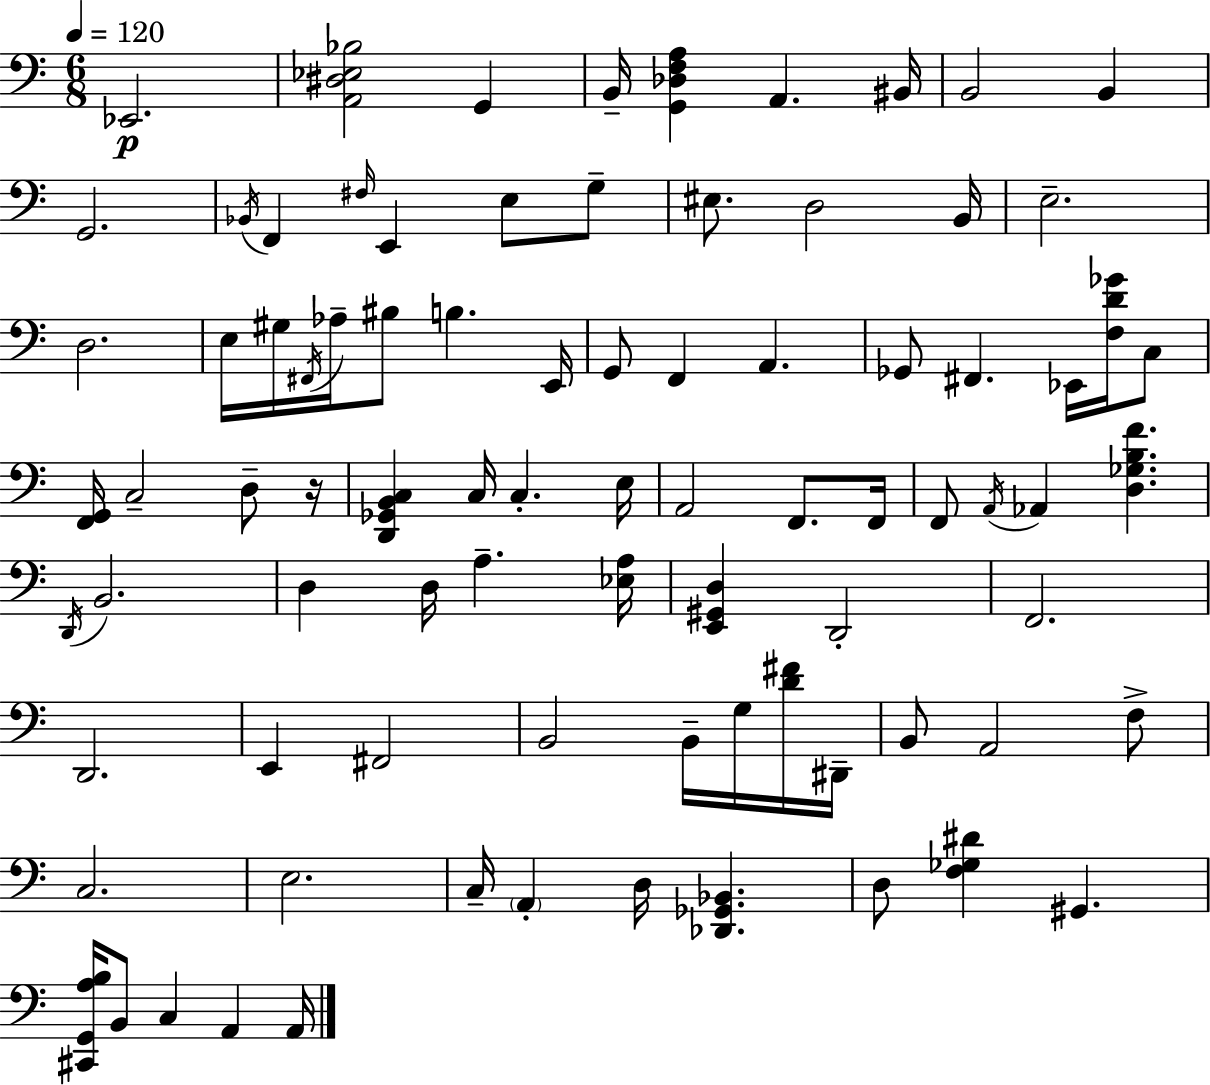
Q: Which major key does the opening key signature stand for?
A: C major